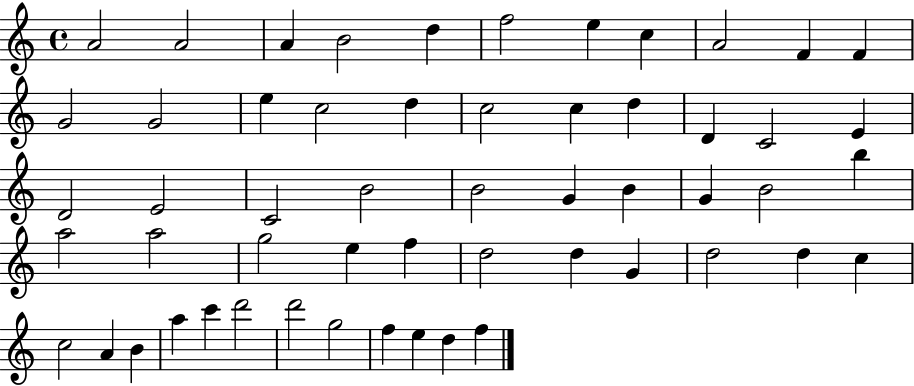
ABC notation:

X:1
T:
M:C
L:1/8
K:C
A4 A4 | A2 B4 d2 | f4 e2 c2 | A4 F2 F2 |
G4 G4 | e2 c4 d2 | c4 c2 d2 | D2 C4 E2 |
D4 E4 | C4 B4 | B4 G2 B2 | G2 B4 b2 |
a4 a4 | g4 e2 f2 | d4 d2 G2 | d4 d2 c2 |
c4 A2 B2 | a2 c'2 d'4 | d'4 g4 | f2 e2 d2 f2 |]